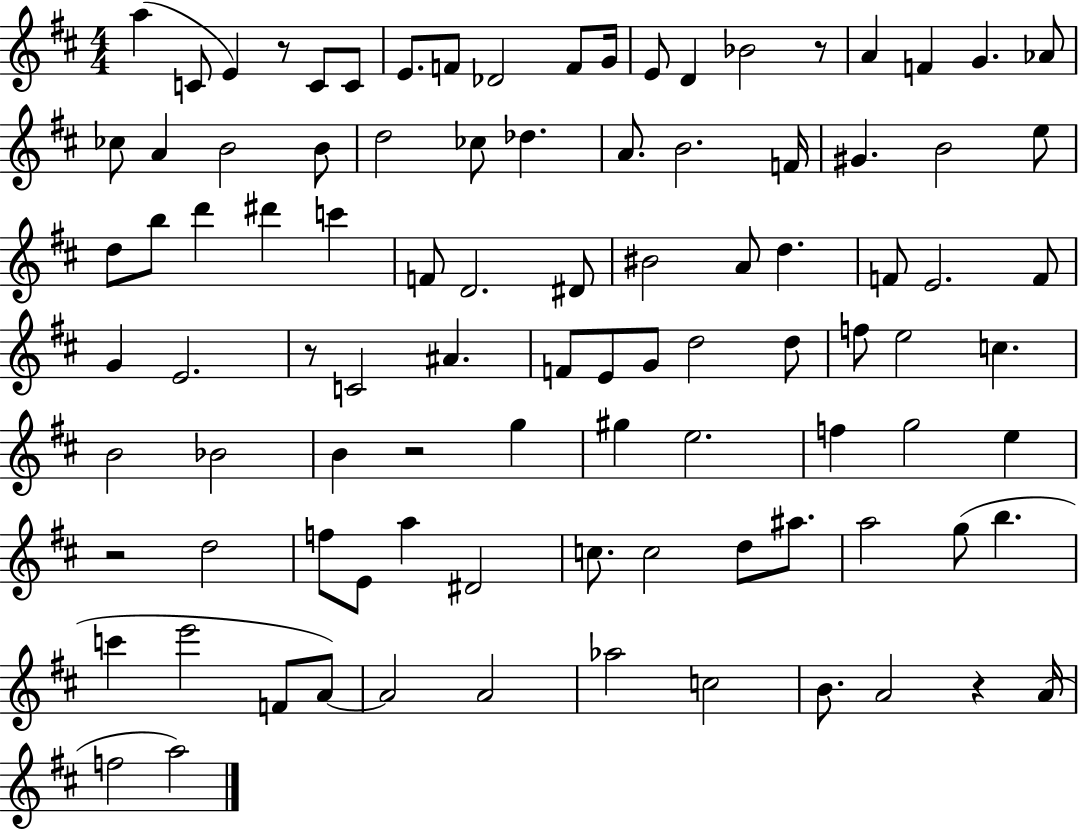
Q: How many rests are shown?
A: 6